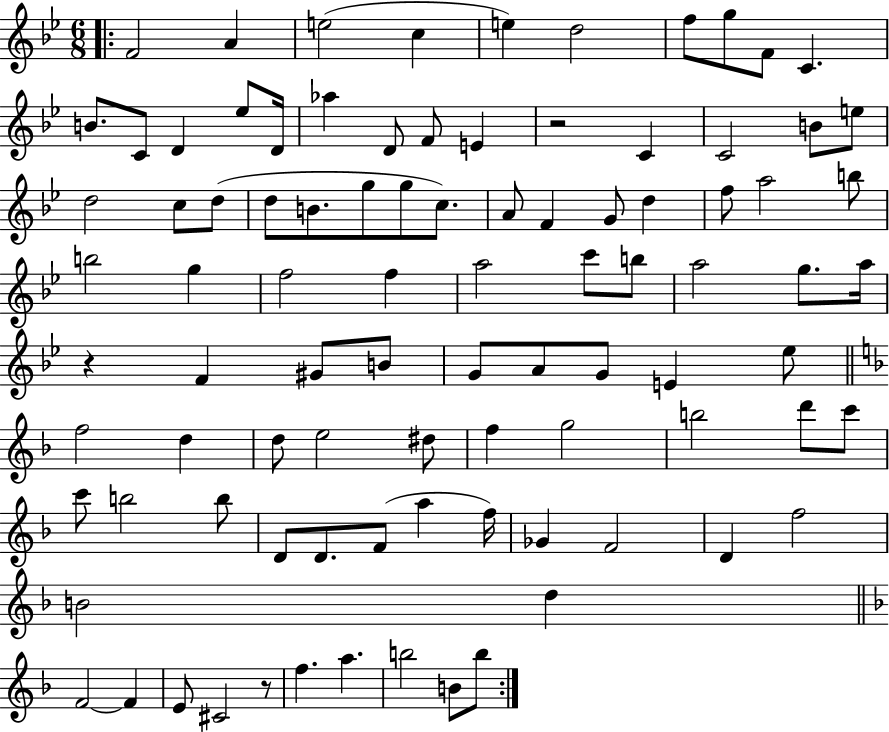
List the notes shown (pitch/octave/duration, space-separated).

F4/h A4/q E5/h C5/q E5/q D5/h F5/e G5/e F4/e C4/q. B4/e. C4/e D4/q Eb5/e D4/s Ab5/q D4/e F4/e E4/q R/h C4/q C4/h B4/e E5/e D5/h C5/e D5/e D5/e B4/e. G5/e G5/e C5/e. A4/e F4/q G4/e D5/q F5/e A5/h B5/e B5/h G5/q F5/h F5/q A5/h C6/e B5/e A5/h G5/e. A5/s R/q F4/q G#4/e B4/e G4/e A4/e G4/e E4/q Eb5/e F5/h D5/q D5/e E5/h D#5/e F5/q G5/h B5/h D6/e C6/e C6/e B5/h B5/e D4/e D4/e. F4/e A5/q F5/s Gb4/q F4/h D4/q F5/h B4/h D5/q F4/h F4/q E4/e C#4/h R/e F5/q. A5/q. B5/h B4/e B5/e